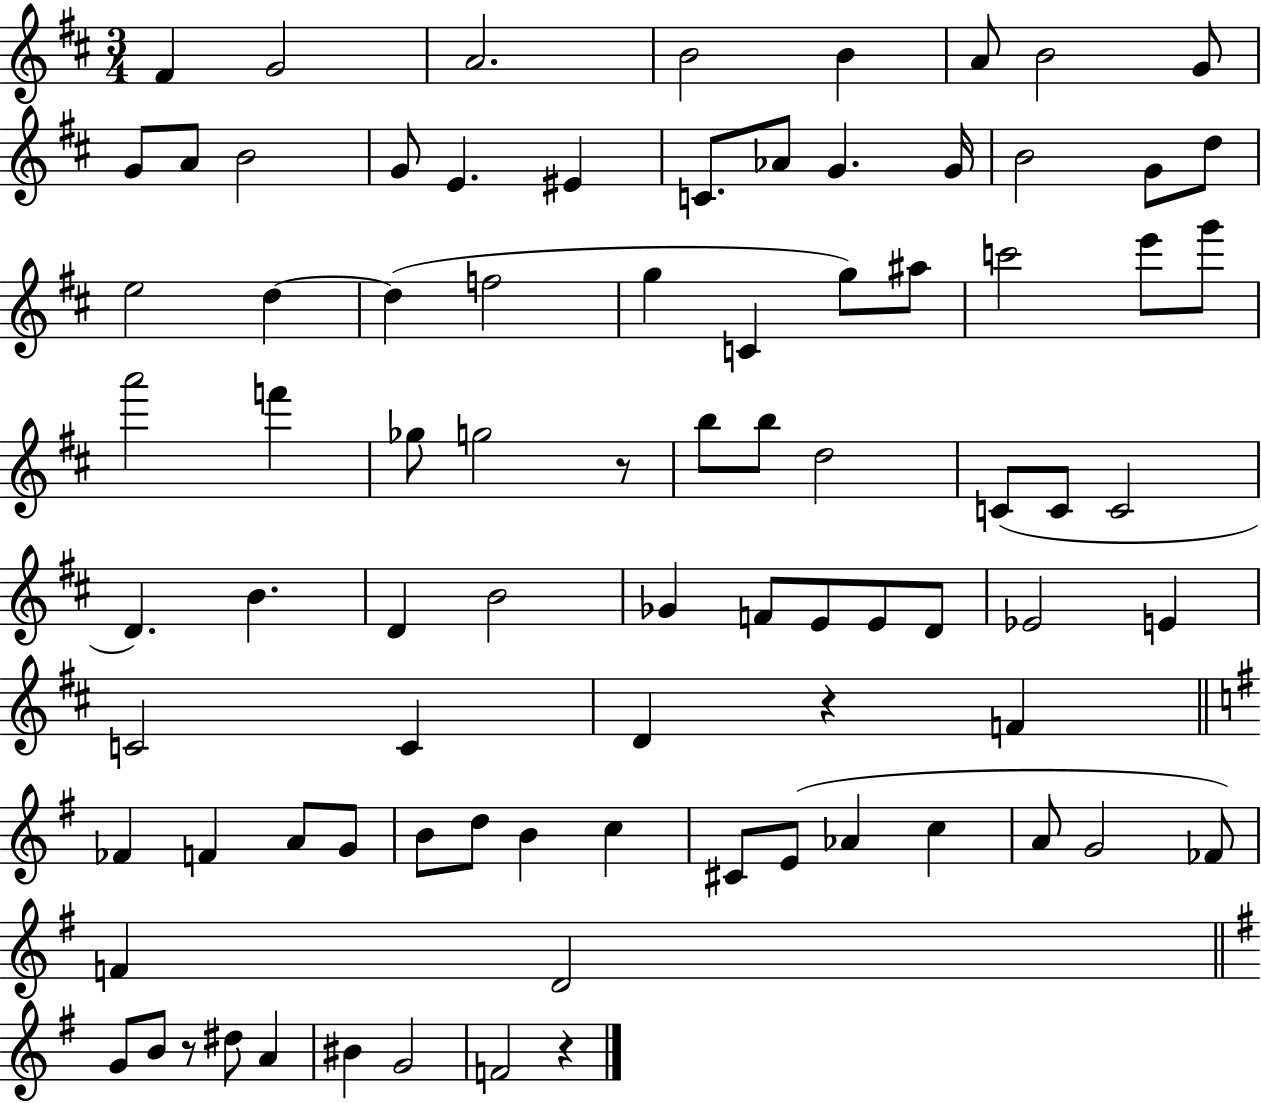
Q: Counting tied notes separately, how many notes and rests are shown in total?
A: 85